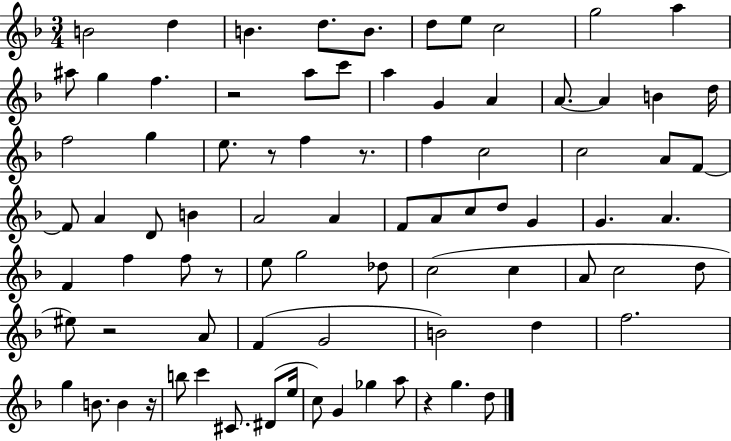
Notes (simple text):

B4/h D5/q B4/q. D5/e. B4/e. D5/e E5/e C5/h G5/h A5/q A#5/e G5/q F5/q. R/h A5/e C6/e A5/q G4/q A4/q A4/e. A4/q B4/q D5/s F5/h G5/q E5/e. R/e F5/q R/e. F5/q C5/h C5/h A4/e F4/e F4/e A4/q D4/e B4/q A4/h A4/q F4/e A4/e C5/e D5/e G4/q G4/q. A4/q. F4/q F5/q F5/e R/e E5/e G5/h Db5/e C5/h C5/q A4/e C5/h D5/e E#5/e R/h A4/e F4/q G4/h B4/h D5/q F5/h. G5/q B4/e. B4/q R/s B5/e C6/q C#4/e. D#4/e E5/s C5/e G4/q Gb5/q A5/e R/q G5/q. D5/e